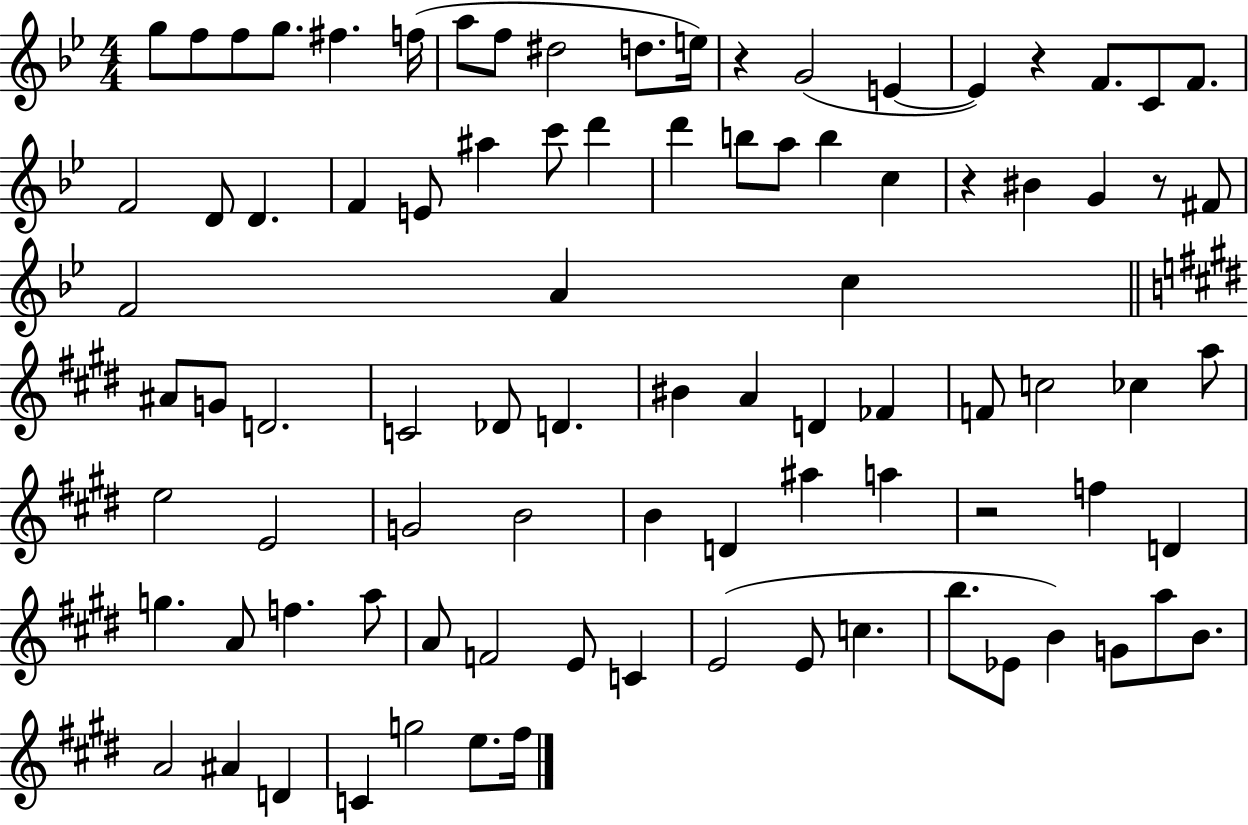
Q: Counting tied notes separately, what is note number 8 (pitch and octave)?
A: F5